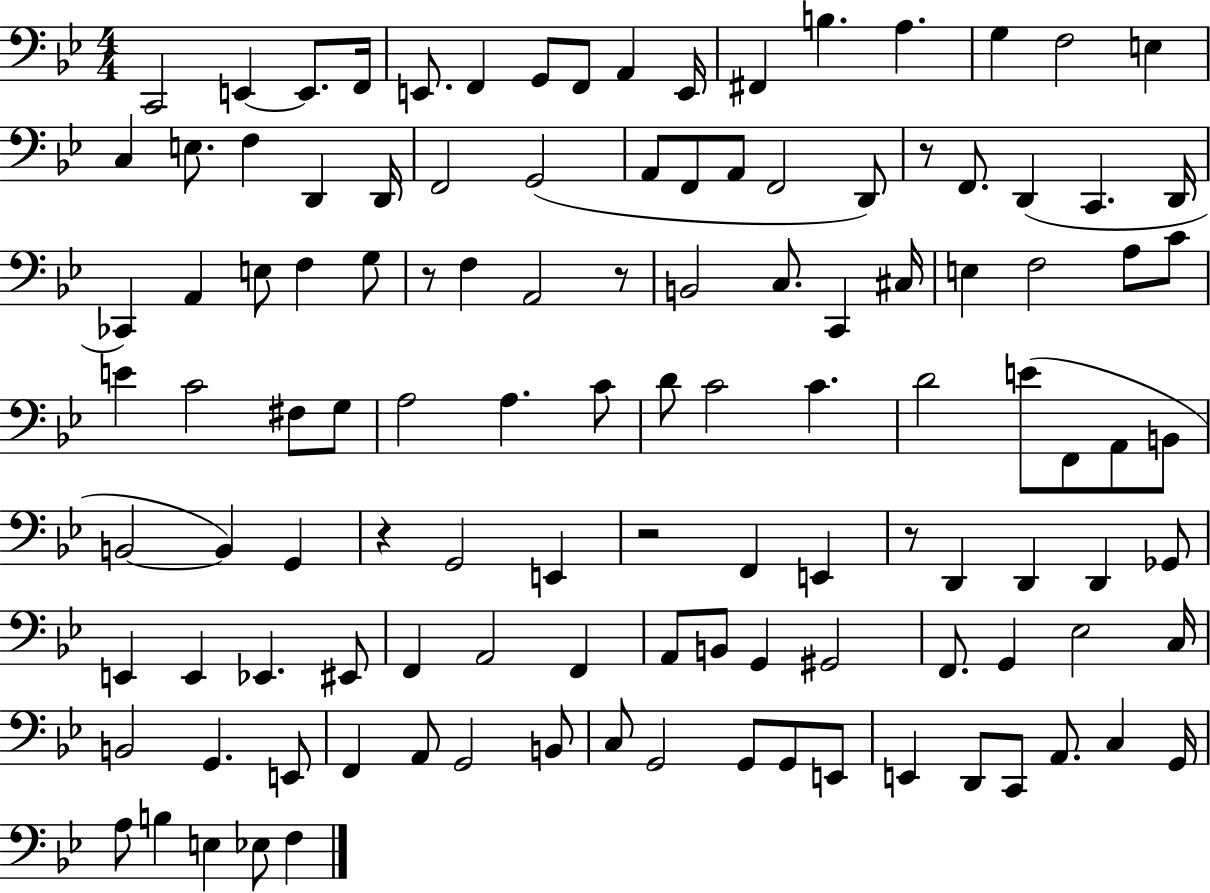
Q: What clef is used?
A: bass